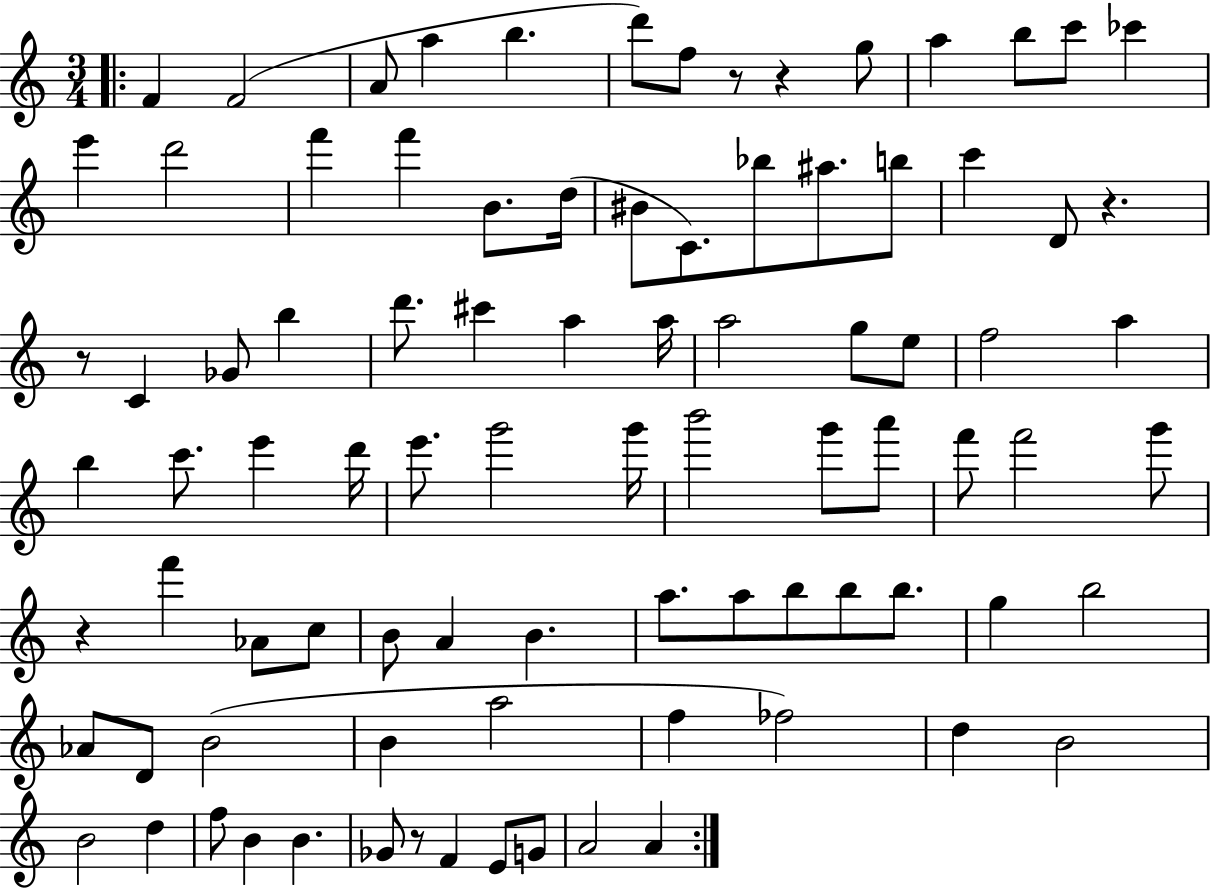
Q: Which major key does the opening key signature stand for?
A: C major